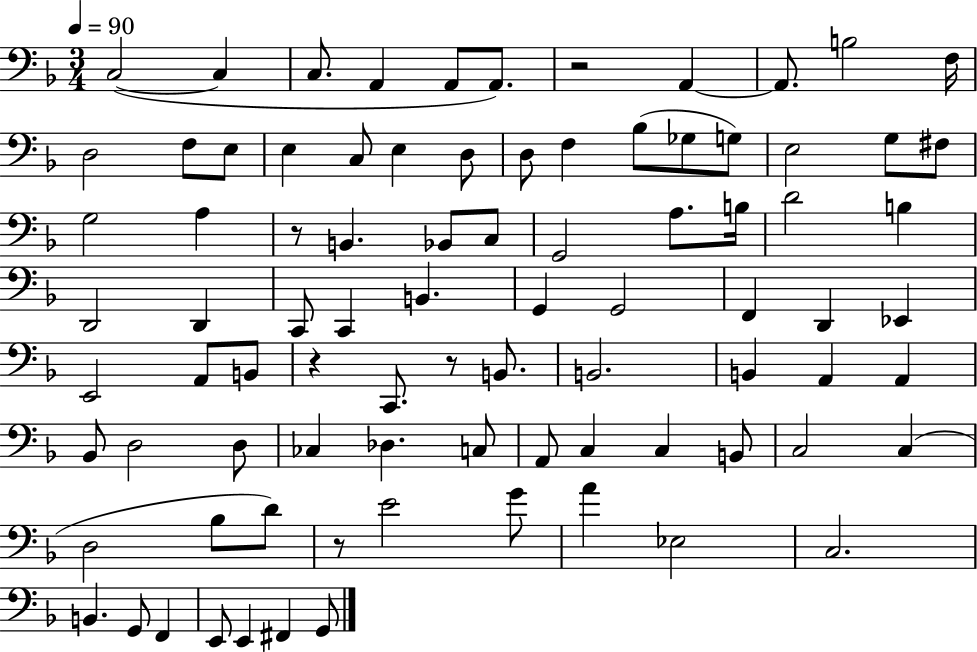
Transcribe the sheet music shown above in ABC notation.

X:1
T:
M:3/4
L:1/8
Q:1/4=90
K:F clef=bass
(C,4- C,2 | C,3/2 A,,2 A,, A,,3/2) | z4 A,,2- | A,,3/2 =B,4 F,/2 |
D,4 F, E, | E,2 C, E,2 D, | D, F,2 (B, _G, =G,) | E,4 G, ^F, |
G,4 A,2 | z =B,,3 _B,, C, | G,,4 A,3/2 =B,/2 | D4 =B,2 |
D,,4 D,,2 | C,, C,,2 =B,,3 | G,,2 G,,4 | F,,2 D,,2 _E,,2 |
E,,4 A,, =B,, | z2 C,,3/2 z =B,,3/2 | =B,,6 | =B,,2 A,,2 A,,2 |
B,, D,4 D, | _C,2 _D,3 =C, | A,, C,2 C,2 =B,, | C,4 (C,2 |
D,4 B, D) | z E4 G | A2 _E,4 | C,6 |
=B,,3 G,, F,,2 | E,, E,,2 ^F,,2 G,, |]